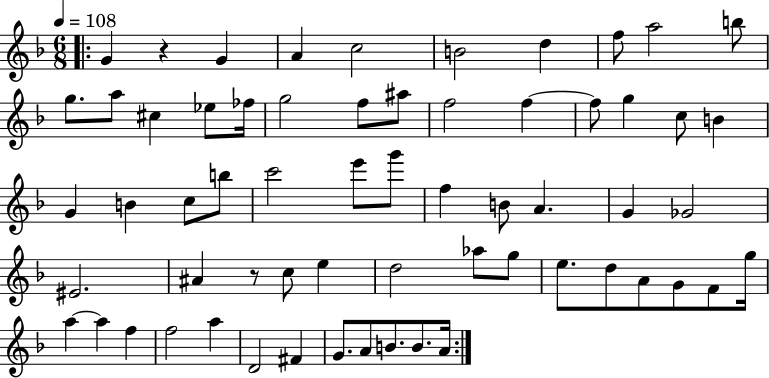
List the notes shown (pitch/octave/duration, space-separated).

G4/q R/q G4/q A4/q C5/h B4/h D5/q F5/e A5/h B5/e G5/e. A5/e C#5/q Eb5/e Fb5/s G5/h F5/e A#5/e F5/h F5/q F5/e G5/q C5/e B4/q G4/q B4/q C5/e B5/e C6/h E6/e G6/e F5/q B4/e A4/q. G4/q Gb4/h E#4/h. A#4/q R/e C5/e E5/q D5/h Ab5/e G5/e E5/e. D5/e A4/e G4/e F4/e G5/s A5/q A5/q F5/q F5/h A5/q D4/h F#4/q G4/e. A4/e B4/e. B4/e. A4/s